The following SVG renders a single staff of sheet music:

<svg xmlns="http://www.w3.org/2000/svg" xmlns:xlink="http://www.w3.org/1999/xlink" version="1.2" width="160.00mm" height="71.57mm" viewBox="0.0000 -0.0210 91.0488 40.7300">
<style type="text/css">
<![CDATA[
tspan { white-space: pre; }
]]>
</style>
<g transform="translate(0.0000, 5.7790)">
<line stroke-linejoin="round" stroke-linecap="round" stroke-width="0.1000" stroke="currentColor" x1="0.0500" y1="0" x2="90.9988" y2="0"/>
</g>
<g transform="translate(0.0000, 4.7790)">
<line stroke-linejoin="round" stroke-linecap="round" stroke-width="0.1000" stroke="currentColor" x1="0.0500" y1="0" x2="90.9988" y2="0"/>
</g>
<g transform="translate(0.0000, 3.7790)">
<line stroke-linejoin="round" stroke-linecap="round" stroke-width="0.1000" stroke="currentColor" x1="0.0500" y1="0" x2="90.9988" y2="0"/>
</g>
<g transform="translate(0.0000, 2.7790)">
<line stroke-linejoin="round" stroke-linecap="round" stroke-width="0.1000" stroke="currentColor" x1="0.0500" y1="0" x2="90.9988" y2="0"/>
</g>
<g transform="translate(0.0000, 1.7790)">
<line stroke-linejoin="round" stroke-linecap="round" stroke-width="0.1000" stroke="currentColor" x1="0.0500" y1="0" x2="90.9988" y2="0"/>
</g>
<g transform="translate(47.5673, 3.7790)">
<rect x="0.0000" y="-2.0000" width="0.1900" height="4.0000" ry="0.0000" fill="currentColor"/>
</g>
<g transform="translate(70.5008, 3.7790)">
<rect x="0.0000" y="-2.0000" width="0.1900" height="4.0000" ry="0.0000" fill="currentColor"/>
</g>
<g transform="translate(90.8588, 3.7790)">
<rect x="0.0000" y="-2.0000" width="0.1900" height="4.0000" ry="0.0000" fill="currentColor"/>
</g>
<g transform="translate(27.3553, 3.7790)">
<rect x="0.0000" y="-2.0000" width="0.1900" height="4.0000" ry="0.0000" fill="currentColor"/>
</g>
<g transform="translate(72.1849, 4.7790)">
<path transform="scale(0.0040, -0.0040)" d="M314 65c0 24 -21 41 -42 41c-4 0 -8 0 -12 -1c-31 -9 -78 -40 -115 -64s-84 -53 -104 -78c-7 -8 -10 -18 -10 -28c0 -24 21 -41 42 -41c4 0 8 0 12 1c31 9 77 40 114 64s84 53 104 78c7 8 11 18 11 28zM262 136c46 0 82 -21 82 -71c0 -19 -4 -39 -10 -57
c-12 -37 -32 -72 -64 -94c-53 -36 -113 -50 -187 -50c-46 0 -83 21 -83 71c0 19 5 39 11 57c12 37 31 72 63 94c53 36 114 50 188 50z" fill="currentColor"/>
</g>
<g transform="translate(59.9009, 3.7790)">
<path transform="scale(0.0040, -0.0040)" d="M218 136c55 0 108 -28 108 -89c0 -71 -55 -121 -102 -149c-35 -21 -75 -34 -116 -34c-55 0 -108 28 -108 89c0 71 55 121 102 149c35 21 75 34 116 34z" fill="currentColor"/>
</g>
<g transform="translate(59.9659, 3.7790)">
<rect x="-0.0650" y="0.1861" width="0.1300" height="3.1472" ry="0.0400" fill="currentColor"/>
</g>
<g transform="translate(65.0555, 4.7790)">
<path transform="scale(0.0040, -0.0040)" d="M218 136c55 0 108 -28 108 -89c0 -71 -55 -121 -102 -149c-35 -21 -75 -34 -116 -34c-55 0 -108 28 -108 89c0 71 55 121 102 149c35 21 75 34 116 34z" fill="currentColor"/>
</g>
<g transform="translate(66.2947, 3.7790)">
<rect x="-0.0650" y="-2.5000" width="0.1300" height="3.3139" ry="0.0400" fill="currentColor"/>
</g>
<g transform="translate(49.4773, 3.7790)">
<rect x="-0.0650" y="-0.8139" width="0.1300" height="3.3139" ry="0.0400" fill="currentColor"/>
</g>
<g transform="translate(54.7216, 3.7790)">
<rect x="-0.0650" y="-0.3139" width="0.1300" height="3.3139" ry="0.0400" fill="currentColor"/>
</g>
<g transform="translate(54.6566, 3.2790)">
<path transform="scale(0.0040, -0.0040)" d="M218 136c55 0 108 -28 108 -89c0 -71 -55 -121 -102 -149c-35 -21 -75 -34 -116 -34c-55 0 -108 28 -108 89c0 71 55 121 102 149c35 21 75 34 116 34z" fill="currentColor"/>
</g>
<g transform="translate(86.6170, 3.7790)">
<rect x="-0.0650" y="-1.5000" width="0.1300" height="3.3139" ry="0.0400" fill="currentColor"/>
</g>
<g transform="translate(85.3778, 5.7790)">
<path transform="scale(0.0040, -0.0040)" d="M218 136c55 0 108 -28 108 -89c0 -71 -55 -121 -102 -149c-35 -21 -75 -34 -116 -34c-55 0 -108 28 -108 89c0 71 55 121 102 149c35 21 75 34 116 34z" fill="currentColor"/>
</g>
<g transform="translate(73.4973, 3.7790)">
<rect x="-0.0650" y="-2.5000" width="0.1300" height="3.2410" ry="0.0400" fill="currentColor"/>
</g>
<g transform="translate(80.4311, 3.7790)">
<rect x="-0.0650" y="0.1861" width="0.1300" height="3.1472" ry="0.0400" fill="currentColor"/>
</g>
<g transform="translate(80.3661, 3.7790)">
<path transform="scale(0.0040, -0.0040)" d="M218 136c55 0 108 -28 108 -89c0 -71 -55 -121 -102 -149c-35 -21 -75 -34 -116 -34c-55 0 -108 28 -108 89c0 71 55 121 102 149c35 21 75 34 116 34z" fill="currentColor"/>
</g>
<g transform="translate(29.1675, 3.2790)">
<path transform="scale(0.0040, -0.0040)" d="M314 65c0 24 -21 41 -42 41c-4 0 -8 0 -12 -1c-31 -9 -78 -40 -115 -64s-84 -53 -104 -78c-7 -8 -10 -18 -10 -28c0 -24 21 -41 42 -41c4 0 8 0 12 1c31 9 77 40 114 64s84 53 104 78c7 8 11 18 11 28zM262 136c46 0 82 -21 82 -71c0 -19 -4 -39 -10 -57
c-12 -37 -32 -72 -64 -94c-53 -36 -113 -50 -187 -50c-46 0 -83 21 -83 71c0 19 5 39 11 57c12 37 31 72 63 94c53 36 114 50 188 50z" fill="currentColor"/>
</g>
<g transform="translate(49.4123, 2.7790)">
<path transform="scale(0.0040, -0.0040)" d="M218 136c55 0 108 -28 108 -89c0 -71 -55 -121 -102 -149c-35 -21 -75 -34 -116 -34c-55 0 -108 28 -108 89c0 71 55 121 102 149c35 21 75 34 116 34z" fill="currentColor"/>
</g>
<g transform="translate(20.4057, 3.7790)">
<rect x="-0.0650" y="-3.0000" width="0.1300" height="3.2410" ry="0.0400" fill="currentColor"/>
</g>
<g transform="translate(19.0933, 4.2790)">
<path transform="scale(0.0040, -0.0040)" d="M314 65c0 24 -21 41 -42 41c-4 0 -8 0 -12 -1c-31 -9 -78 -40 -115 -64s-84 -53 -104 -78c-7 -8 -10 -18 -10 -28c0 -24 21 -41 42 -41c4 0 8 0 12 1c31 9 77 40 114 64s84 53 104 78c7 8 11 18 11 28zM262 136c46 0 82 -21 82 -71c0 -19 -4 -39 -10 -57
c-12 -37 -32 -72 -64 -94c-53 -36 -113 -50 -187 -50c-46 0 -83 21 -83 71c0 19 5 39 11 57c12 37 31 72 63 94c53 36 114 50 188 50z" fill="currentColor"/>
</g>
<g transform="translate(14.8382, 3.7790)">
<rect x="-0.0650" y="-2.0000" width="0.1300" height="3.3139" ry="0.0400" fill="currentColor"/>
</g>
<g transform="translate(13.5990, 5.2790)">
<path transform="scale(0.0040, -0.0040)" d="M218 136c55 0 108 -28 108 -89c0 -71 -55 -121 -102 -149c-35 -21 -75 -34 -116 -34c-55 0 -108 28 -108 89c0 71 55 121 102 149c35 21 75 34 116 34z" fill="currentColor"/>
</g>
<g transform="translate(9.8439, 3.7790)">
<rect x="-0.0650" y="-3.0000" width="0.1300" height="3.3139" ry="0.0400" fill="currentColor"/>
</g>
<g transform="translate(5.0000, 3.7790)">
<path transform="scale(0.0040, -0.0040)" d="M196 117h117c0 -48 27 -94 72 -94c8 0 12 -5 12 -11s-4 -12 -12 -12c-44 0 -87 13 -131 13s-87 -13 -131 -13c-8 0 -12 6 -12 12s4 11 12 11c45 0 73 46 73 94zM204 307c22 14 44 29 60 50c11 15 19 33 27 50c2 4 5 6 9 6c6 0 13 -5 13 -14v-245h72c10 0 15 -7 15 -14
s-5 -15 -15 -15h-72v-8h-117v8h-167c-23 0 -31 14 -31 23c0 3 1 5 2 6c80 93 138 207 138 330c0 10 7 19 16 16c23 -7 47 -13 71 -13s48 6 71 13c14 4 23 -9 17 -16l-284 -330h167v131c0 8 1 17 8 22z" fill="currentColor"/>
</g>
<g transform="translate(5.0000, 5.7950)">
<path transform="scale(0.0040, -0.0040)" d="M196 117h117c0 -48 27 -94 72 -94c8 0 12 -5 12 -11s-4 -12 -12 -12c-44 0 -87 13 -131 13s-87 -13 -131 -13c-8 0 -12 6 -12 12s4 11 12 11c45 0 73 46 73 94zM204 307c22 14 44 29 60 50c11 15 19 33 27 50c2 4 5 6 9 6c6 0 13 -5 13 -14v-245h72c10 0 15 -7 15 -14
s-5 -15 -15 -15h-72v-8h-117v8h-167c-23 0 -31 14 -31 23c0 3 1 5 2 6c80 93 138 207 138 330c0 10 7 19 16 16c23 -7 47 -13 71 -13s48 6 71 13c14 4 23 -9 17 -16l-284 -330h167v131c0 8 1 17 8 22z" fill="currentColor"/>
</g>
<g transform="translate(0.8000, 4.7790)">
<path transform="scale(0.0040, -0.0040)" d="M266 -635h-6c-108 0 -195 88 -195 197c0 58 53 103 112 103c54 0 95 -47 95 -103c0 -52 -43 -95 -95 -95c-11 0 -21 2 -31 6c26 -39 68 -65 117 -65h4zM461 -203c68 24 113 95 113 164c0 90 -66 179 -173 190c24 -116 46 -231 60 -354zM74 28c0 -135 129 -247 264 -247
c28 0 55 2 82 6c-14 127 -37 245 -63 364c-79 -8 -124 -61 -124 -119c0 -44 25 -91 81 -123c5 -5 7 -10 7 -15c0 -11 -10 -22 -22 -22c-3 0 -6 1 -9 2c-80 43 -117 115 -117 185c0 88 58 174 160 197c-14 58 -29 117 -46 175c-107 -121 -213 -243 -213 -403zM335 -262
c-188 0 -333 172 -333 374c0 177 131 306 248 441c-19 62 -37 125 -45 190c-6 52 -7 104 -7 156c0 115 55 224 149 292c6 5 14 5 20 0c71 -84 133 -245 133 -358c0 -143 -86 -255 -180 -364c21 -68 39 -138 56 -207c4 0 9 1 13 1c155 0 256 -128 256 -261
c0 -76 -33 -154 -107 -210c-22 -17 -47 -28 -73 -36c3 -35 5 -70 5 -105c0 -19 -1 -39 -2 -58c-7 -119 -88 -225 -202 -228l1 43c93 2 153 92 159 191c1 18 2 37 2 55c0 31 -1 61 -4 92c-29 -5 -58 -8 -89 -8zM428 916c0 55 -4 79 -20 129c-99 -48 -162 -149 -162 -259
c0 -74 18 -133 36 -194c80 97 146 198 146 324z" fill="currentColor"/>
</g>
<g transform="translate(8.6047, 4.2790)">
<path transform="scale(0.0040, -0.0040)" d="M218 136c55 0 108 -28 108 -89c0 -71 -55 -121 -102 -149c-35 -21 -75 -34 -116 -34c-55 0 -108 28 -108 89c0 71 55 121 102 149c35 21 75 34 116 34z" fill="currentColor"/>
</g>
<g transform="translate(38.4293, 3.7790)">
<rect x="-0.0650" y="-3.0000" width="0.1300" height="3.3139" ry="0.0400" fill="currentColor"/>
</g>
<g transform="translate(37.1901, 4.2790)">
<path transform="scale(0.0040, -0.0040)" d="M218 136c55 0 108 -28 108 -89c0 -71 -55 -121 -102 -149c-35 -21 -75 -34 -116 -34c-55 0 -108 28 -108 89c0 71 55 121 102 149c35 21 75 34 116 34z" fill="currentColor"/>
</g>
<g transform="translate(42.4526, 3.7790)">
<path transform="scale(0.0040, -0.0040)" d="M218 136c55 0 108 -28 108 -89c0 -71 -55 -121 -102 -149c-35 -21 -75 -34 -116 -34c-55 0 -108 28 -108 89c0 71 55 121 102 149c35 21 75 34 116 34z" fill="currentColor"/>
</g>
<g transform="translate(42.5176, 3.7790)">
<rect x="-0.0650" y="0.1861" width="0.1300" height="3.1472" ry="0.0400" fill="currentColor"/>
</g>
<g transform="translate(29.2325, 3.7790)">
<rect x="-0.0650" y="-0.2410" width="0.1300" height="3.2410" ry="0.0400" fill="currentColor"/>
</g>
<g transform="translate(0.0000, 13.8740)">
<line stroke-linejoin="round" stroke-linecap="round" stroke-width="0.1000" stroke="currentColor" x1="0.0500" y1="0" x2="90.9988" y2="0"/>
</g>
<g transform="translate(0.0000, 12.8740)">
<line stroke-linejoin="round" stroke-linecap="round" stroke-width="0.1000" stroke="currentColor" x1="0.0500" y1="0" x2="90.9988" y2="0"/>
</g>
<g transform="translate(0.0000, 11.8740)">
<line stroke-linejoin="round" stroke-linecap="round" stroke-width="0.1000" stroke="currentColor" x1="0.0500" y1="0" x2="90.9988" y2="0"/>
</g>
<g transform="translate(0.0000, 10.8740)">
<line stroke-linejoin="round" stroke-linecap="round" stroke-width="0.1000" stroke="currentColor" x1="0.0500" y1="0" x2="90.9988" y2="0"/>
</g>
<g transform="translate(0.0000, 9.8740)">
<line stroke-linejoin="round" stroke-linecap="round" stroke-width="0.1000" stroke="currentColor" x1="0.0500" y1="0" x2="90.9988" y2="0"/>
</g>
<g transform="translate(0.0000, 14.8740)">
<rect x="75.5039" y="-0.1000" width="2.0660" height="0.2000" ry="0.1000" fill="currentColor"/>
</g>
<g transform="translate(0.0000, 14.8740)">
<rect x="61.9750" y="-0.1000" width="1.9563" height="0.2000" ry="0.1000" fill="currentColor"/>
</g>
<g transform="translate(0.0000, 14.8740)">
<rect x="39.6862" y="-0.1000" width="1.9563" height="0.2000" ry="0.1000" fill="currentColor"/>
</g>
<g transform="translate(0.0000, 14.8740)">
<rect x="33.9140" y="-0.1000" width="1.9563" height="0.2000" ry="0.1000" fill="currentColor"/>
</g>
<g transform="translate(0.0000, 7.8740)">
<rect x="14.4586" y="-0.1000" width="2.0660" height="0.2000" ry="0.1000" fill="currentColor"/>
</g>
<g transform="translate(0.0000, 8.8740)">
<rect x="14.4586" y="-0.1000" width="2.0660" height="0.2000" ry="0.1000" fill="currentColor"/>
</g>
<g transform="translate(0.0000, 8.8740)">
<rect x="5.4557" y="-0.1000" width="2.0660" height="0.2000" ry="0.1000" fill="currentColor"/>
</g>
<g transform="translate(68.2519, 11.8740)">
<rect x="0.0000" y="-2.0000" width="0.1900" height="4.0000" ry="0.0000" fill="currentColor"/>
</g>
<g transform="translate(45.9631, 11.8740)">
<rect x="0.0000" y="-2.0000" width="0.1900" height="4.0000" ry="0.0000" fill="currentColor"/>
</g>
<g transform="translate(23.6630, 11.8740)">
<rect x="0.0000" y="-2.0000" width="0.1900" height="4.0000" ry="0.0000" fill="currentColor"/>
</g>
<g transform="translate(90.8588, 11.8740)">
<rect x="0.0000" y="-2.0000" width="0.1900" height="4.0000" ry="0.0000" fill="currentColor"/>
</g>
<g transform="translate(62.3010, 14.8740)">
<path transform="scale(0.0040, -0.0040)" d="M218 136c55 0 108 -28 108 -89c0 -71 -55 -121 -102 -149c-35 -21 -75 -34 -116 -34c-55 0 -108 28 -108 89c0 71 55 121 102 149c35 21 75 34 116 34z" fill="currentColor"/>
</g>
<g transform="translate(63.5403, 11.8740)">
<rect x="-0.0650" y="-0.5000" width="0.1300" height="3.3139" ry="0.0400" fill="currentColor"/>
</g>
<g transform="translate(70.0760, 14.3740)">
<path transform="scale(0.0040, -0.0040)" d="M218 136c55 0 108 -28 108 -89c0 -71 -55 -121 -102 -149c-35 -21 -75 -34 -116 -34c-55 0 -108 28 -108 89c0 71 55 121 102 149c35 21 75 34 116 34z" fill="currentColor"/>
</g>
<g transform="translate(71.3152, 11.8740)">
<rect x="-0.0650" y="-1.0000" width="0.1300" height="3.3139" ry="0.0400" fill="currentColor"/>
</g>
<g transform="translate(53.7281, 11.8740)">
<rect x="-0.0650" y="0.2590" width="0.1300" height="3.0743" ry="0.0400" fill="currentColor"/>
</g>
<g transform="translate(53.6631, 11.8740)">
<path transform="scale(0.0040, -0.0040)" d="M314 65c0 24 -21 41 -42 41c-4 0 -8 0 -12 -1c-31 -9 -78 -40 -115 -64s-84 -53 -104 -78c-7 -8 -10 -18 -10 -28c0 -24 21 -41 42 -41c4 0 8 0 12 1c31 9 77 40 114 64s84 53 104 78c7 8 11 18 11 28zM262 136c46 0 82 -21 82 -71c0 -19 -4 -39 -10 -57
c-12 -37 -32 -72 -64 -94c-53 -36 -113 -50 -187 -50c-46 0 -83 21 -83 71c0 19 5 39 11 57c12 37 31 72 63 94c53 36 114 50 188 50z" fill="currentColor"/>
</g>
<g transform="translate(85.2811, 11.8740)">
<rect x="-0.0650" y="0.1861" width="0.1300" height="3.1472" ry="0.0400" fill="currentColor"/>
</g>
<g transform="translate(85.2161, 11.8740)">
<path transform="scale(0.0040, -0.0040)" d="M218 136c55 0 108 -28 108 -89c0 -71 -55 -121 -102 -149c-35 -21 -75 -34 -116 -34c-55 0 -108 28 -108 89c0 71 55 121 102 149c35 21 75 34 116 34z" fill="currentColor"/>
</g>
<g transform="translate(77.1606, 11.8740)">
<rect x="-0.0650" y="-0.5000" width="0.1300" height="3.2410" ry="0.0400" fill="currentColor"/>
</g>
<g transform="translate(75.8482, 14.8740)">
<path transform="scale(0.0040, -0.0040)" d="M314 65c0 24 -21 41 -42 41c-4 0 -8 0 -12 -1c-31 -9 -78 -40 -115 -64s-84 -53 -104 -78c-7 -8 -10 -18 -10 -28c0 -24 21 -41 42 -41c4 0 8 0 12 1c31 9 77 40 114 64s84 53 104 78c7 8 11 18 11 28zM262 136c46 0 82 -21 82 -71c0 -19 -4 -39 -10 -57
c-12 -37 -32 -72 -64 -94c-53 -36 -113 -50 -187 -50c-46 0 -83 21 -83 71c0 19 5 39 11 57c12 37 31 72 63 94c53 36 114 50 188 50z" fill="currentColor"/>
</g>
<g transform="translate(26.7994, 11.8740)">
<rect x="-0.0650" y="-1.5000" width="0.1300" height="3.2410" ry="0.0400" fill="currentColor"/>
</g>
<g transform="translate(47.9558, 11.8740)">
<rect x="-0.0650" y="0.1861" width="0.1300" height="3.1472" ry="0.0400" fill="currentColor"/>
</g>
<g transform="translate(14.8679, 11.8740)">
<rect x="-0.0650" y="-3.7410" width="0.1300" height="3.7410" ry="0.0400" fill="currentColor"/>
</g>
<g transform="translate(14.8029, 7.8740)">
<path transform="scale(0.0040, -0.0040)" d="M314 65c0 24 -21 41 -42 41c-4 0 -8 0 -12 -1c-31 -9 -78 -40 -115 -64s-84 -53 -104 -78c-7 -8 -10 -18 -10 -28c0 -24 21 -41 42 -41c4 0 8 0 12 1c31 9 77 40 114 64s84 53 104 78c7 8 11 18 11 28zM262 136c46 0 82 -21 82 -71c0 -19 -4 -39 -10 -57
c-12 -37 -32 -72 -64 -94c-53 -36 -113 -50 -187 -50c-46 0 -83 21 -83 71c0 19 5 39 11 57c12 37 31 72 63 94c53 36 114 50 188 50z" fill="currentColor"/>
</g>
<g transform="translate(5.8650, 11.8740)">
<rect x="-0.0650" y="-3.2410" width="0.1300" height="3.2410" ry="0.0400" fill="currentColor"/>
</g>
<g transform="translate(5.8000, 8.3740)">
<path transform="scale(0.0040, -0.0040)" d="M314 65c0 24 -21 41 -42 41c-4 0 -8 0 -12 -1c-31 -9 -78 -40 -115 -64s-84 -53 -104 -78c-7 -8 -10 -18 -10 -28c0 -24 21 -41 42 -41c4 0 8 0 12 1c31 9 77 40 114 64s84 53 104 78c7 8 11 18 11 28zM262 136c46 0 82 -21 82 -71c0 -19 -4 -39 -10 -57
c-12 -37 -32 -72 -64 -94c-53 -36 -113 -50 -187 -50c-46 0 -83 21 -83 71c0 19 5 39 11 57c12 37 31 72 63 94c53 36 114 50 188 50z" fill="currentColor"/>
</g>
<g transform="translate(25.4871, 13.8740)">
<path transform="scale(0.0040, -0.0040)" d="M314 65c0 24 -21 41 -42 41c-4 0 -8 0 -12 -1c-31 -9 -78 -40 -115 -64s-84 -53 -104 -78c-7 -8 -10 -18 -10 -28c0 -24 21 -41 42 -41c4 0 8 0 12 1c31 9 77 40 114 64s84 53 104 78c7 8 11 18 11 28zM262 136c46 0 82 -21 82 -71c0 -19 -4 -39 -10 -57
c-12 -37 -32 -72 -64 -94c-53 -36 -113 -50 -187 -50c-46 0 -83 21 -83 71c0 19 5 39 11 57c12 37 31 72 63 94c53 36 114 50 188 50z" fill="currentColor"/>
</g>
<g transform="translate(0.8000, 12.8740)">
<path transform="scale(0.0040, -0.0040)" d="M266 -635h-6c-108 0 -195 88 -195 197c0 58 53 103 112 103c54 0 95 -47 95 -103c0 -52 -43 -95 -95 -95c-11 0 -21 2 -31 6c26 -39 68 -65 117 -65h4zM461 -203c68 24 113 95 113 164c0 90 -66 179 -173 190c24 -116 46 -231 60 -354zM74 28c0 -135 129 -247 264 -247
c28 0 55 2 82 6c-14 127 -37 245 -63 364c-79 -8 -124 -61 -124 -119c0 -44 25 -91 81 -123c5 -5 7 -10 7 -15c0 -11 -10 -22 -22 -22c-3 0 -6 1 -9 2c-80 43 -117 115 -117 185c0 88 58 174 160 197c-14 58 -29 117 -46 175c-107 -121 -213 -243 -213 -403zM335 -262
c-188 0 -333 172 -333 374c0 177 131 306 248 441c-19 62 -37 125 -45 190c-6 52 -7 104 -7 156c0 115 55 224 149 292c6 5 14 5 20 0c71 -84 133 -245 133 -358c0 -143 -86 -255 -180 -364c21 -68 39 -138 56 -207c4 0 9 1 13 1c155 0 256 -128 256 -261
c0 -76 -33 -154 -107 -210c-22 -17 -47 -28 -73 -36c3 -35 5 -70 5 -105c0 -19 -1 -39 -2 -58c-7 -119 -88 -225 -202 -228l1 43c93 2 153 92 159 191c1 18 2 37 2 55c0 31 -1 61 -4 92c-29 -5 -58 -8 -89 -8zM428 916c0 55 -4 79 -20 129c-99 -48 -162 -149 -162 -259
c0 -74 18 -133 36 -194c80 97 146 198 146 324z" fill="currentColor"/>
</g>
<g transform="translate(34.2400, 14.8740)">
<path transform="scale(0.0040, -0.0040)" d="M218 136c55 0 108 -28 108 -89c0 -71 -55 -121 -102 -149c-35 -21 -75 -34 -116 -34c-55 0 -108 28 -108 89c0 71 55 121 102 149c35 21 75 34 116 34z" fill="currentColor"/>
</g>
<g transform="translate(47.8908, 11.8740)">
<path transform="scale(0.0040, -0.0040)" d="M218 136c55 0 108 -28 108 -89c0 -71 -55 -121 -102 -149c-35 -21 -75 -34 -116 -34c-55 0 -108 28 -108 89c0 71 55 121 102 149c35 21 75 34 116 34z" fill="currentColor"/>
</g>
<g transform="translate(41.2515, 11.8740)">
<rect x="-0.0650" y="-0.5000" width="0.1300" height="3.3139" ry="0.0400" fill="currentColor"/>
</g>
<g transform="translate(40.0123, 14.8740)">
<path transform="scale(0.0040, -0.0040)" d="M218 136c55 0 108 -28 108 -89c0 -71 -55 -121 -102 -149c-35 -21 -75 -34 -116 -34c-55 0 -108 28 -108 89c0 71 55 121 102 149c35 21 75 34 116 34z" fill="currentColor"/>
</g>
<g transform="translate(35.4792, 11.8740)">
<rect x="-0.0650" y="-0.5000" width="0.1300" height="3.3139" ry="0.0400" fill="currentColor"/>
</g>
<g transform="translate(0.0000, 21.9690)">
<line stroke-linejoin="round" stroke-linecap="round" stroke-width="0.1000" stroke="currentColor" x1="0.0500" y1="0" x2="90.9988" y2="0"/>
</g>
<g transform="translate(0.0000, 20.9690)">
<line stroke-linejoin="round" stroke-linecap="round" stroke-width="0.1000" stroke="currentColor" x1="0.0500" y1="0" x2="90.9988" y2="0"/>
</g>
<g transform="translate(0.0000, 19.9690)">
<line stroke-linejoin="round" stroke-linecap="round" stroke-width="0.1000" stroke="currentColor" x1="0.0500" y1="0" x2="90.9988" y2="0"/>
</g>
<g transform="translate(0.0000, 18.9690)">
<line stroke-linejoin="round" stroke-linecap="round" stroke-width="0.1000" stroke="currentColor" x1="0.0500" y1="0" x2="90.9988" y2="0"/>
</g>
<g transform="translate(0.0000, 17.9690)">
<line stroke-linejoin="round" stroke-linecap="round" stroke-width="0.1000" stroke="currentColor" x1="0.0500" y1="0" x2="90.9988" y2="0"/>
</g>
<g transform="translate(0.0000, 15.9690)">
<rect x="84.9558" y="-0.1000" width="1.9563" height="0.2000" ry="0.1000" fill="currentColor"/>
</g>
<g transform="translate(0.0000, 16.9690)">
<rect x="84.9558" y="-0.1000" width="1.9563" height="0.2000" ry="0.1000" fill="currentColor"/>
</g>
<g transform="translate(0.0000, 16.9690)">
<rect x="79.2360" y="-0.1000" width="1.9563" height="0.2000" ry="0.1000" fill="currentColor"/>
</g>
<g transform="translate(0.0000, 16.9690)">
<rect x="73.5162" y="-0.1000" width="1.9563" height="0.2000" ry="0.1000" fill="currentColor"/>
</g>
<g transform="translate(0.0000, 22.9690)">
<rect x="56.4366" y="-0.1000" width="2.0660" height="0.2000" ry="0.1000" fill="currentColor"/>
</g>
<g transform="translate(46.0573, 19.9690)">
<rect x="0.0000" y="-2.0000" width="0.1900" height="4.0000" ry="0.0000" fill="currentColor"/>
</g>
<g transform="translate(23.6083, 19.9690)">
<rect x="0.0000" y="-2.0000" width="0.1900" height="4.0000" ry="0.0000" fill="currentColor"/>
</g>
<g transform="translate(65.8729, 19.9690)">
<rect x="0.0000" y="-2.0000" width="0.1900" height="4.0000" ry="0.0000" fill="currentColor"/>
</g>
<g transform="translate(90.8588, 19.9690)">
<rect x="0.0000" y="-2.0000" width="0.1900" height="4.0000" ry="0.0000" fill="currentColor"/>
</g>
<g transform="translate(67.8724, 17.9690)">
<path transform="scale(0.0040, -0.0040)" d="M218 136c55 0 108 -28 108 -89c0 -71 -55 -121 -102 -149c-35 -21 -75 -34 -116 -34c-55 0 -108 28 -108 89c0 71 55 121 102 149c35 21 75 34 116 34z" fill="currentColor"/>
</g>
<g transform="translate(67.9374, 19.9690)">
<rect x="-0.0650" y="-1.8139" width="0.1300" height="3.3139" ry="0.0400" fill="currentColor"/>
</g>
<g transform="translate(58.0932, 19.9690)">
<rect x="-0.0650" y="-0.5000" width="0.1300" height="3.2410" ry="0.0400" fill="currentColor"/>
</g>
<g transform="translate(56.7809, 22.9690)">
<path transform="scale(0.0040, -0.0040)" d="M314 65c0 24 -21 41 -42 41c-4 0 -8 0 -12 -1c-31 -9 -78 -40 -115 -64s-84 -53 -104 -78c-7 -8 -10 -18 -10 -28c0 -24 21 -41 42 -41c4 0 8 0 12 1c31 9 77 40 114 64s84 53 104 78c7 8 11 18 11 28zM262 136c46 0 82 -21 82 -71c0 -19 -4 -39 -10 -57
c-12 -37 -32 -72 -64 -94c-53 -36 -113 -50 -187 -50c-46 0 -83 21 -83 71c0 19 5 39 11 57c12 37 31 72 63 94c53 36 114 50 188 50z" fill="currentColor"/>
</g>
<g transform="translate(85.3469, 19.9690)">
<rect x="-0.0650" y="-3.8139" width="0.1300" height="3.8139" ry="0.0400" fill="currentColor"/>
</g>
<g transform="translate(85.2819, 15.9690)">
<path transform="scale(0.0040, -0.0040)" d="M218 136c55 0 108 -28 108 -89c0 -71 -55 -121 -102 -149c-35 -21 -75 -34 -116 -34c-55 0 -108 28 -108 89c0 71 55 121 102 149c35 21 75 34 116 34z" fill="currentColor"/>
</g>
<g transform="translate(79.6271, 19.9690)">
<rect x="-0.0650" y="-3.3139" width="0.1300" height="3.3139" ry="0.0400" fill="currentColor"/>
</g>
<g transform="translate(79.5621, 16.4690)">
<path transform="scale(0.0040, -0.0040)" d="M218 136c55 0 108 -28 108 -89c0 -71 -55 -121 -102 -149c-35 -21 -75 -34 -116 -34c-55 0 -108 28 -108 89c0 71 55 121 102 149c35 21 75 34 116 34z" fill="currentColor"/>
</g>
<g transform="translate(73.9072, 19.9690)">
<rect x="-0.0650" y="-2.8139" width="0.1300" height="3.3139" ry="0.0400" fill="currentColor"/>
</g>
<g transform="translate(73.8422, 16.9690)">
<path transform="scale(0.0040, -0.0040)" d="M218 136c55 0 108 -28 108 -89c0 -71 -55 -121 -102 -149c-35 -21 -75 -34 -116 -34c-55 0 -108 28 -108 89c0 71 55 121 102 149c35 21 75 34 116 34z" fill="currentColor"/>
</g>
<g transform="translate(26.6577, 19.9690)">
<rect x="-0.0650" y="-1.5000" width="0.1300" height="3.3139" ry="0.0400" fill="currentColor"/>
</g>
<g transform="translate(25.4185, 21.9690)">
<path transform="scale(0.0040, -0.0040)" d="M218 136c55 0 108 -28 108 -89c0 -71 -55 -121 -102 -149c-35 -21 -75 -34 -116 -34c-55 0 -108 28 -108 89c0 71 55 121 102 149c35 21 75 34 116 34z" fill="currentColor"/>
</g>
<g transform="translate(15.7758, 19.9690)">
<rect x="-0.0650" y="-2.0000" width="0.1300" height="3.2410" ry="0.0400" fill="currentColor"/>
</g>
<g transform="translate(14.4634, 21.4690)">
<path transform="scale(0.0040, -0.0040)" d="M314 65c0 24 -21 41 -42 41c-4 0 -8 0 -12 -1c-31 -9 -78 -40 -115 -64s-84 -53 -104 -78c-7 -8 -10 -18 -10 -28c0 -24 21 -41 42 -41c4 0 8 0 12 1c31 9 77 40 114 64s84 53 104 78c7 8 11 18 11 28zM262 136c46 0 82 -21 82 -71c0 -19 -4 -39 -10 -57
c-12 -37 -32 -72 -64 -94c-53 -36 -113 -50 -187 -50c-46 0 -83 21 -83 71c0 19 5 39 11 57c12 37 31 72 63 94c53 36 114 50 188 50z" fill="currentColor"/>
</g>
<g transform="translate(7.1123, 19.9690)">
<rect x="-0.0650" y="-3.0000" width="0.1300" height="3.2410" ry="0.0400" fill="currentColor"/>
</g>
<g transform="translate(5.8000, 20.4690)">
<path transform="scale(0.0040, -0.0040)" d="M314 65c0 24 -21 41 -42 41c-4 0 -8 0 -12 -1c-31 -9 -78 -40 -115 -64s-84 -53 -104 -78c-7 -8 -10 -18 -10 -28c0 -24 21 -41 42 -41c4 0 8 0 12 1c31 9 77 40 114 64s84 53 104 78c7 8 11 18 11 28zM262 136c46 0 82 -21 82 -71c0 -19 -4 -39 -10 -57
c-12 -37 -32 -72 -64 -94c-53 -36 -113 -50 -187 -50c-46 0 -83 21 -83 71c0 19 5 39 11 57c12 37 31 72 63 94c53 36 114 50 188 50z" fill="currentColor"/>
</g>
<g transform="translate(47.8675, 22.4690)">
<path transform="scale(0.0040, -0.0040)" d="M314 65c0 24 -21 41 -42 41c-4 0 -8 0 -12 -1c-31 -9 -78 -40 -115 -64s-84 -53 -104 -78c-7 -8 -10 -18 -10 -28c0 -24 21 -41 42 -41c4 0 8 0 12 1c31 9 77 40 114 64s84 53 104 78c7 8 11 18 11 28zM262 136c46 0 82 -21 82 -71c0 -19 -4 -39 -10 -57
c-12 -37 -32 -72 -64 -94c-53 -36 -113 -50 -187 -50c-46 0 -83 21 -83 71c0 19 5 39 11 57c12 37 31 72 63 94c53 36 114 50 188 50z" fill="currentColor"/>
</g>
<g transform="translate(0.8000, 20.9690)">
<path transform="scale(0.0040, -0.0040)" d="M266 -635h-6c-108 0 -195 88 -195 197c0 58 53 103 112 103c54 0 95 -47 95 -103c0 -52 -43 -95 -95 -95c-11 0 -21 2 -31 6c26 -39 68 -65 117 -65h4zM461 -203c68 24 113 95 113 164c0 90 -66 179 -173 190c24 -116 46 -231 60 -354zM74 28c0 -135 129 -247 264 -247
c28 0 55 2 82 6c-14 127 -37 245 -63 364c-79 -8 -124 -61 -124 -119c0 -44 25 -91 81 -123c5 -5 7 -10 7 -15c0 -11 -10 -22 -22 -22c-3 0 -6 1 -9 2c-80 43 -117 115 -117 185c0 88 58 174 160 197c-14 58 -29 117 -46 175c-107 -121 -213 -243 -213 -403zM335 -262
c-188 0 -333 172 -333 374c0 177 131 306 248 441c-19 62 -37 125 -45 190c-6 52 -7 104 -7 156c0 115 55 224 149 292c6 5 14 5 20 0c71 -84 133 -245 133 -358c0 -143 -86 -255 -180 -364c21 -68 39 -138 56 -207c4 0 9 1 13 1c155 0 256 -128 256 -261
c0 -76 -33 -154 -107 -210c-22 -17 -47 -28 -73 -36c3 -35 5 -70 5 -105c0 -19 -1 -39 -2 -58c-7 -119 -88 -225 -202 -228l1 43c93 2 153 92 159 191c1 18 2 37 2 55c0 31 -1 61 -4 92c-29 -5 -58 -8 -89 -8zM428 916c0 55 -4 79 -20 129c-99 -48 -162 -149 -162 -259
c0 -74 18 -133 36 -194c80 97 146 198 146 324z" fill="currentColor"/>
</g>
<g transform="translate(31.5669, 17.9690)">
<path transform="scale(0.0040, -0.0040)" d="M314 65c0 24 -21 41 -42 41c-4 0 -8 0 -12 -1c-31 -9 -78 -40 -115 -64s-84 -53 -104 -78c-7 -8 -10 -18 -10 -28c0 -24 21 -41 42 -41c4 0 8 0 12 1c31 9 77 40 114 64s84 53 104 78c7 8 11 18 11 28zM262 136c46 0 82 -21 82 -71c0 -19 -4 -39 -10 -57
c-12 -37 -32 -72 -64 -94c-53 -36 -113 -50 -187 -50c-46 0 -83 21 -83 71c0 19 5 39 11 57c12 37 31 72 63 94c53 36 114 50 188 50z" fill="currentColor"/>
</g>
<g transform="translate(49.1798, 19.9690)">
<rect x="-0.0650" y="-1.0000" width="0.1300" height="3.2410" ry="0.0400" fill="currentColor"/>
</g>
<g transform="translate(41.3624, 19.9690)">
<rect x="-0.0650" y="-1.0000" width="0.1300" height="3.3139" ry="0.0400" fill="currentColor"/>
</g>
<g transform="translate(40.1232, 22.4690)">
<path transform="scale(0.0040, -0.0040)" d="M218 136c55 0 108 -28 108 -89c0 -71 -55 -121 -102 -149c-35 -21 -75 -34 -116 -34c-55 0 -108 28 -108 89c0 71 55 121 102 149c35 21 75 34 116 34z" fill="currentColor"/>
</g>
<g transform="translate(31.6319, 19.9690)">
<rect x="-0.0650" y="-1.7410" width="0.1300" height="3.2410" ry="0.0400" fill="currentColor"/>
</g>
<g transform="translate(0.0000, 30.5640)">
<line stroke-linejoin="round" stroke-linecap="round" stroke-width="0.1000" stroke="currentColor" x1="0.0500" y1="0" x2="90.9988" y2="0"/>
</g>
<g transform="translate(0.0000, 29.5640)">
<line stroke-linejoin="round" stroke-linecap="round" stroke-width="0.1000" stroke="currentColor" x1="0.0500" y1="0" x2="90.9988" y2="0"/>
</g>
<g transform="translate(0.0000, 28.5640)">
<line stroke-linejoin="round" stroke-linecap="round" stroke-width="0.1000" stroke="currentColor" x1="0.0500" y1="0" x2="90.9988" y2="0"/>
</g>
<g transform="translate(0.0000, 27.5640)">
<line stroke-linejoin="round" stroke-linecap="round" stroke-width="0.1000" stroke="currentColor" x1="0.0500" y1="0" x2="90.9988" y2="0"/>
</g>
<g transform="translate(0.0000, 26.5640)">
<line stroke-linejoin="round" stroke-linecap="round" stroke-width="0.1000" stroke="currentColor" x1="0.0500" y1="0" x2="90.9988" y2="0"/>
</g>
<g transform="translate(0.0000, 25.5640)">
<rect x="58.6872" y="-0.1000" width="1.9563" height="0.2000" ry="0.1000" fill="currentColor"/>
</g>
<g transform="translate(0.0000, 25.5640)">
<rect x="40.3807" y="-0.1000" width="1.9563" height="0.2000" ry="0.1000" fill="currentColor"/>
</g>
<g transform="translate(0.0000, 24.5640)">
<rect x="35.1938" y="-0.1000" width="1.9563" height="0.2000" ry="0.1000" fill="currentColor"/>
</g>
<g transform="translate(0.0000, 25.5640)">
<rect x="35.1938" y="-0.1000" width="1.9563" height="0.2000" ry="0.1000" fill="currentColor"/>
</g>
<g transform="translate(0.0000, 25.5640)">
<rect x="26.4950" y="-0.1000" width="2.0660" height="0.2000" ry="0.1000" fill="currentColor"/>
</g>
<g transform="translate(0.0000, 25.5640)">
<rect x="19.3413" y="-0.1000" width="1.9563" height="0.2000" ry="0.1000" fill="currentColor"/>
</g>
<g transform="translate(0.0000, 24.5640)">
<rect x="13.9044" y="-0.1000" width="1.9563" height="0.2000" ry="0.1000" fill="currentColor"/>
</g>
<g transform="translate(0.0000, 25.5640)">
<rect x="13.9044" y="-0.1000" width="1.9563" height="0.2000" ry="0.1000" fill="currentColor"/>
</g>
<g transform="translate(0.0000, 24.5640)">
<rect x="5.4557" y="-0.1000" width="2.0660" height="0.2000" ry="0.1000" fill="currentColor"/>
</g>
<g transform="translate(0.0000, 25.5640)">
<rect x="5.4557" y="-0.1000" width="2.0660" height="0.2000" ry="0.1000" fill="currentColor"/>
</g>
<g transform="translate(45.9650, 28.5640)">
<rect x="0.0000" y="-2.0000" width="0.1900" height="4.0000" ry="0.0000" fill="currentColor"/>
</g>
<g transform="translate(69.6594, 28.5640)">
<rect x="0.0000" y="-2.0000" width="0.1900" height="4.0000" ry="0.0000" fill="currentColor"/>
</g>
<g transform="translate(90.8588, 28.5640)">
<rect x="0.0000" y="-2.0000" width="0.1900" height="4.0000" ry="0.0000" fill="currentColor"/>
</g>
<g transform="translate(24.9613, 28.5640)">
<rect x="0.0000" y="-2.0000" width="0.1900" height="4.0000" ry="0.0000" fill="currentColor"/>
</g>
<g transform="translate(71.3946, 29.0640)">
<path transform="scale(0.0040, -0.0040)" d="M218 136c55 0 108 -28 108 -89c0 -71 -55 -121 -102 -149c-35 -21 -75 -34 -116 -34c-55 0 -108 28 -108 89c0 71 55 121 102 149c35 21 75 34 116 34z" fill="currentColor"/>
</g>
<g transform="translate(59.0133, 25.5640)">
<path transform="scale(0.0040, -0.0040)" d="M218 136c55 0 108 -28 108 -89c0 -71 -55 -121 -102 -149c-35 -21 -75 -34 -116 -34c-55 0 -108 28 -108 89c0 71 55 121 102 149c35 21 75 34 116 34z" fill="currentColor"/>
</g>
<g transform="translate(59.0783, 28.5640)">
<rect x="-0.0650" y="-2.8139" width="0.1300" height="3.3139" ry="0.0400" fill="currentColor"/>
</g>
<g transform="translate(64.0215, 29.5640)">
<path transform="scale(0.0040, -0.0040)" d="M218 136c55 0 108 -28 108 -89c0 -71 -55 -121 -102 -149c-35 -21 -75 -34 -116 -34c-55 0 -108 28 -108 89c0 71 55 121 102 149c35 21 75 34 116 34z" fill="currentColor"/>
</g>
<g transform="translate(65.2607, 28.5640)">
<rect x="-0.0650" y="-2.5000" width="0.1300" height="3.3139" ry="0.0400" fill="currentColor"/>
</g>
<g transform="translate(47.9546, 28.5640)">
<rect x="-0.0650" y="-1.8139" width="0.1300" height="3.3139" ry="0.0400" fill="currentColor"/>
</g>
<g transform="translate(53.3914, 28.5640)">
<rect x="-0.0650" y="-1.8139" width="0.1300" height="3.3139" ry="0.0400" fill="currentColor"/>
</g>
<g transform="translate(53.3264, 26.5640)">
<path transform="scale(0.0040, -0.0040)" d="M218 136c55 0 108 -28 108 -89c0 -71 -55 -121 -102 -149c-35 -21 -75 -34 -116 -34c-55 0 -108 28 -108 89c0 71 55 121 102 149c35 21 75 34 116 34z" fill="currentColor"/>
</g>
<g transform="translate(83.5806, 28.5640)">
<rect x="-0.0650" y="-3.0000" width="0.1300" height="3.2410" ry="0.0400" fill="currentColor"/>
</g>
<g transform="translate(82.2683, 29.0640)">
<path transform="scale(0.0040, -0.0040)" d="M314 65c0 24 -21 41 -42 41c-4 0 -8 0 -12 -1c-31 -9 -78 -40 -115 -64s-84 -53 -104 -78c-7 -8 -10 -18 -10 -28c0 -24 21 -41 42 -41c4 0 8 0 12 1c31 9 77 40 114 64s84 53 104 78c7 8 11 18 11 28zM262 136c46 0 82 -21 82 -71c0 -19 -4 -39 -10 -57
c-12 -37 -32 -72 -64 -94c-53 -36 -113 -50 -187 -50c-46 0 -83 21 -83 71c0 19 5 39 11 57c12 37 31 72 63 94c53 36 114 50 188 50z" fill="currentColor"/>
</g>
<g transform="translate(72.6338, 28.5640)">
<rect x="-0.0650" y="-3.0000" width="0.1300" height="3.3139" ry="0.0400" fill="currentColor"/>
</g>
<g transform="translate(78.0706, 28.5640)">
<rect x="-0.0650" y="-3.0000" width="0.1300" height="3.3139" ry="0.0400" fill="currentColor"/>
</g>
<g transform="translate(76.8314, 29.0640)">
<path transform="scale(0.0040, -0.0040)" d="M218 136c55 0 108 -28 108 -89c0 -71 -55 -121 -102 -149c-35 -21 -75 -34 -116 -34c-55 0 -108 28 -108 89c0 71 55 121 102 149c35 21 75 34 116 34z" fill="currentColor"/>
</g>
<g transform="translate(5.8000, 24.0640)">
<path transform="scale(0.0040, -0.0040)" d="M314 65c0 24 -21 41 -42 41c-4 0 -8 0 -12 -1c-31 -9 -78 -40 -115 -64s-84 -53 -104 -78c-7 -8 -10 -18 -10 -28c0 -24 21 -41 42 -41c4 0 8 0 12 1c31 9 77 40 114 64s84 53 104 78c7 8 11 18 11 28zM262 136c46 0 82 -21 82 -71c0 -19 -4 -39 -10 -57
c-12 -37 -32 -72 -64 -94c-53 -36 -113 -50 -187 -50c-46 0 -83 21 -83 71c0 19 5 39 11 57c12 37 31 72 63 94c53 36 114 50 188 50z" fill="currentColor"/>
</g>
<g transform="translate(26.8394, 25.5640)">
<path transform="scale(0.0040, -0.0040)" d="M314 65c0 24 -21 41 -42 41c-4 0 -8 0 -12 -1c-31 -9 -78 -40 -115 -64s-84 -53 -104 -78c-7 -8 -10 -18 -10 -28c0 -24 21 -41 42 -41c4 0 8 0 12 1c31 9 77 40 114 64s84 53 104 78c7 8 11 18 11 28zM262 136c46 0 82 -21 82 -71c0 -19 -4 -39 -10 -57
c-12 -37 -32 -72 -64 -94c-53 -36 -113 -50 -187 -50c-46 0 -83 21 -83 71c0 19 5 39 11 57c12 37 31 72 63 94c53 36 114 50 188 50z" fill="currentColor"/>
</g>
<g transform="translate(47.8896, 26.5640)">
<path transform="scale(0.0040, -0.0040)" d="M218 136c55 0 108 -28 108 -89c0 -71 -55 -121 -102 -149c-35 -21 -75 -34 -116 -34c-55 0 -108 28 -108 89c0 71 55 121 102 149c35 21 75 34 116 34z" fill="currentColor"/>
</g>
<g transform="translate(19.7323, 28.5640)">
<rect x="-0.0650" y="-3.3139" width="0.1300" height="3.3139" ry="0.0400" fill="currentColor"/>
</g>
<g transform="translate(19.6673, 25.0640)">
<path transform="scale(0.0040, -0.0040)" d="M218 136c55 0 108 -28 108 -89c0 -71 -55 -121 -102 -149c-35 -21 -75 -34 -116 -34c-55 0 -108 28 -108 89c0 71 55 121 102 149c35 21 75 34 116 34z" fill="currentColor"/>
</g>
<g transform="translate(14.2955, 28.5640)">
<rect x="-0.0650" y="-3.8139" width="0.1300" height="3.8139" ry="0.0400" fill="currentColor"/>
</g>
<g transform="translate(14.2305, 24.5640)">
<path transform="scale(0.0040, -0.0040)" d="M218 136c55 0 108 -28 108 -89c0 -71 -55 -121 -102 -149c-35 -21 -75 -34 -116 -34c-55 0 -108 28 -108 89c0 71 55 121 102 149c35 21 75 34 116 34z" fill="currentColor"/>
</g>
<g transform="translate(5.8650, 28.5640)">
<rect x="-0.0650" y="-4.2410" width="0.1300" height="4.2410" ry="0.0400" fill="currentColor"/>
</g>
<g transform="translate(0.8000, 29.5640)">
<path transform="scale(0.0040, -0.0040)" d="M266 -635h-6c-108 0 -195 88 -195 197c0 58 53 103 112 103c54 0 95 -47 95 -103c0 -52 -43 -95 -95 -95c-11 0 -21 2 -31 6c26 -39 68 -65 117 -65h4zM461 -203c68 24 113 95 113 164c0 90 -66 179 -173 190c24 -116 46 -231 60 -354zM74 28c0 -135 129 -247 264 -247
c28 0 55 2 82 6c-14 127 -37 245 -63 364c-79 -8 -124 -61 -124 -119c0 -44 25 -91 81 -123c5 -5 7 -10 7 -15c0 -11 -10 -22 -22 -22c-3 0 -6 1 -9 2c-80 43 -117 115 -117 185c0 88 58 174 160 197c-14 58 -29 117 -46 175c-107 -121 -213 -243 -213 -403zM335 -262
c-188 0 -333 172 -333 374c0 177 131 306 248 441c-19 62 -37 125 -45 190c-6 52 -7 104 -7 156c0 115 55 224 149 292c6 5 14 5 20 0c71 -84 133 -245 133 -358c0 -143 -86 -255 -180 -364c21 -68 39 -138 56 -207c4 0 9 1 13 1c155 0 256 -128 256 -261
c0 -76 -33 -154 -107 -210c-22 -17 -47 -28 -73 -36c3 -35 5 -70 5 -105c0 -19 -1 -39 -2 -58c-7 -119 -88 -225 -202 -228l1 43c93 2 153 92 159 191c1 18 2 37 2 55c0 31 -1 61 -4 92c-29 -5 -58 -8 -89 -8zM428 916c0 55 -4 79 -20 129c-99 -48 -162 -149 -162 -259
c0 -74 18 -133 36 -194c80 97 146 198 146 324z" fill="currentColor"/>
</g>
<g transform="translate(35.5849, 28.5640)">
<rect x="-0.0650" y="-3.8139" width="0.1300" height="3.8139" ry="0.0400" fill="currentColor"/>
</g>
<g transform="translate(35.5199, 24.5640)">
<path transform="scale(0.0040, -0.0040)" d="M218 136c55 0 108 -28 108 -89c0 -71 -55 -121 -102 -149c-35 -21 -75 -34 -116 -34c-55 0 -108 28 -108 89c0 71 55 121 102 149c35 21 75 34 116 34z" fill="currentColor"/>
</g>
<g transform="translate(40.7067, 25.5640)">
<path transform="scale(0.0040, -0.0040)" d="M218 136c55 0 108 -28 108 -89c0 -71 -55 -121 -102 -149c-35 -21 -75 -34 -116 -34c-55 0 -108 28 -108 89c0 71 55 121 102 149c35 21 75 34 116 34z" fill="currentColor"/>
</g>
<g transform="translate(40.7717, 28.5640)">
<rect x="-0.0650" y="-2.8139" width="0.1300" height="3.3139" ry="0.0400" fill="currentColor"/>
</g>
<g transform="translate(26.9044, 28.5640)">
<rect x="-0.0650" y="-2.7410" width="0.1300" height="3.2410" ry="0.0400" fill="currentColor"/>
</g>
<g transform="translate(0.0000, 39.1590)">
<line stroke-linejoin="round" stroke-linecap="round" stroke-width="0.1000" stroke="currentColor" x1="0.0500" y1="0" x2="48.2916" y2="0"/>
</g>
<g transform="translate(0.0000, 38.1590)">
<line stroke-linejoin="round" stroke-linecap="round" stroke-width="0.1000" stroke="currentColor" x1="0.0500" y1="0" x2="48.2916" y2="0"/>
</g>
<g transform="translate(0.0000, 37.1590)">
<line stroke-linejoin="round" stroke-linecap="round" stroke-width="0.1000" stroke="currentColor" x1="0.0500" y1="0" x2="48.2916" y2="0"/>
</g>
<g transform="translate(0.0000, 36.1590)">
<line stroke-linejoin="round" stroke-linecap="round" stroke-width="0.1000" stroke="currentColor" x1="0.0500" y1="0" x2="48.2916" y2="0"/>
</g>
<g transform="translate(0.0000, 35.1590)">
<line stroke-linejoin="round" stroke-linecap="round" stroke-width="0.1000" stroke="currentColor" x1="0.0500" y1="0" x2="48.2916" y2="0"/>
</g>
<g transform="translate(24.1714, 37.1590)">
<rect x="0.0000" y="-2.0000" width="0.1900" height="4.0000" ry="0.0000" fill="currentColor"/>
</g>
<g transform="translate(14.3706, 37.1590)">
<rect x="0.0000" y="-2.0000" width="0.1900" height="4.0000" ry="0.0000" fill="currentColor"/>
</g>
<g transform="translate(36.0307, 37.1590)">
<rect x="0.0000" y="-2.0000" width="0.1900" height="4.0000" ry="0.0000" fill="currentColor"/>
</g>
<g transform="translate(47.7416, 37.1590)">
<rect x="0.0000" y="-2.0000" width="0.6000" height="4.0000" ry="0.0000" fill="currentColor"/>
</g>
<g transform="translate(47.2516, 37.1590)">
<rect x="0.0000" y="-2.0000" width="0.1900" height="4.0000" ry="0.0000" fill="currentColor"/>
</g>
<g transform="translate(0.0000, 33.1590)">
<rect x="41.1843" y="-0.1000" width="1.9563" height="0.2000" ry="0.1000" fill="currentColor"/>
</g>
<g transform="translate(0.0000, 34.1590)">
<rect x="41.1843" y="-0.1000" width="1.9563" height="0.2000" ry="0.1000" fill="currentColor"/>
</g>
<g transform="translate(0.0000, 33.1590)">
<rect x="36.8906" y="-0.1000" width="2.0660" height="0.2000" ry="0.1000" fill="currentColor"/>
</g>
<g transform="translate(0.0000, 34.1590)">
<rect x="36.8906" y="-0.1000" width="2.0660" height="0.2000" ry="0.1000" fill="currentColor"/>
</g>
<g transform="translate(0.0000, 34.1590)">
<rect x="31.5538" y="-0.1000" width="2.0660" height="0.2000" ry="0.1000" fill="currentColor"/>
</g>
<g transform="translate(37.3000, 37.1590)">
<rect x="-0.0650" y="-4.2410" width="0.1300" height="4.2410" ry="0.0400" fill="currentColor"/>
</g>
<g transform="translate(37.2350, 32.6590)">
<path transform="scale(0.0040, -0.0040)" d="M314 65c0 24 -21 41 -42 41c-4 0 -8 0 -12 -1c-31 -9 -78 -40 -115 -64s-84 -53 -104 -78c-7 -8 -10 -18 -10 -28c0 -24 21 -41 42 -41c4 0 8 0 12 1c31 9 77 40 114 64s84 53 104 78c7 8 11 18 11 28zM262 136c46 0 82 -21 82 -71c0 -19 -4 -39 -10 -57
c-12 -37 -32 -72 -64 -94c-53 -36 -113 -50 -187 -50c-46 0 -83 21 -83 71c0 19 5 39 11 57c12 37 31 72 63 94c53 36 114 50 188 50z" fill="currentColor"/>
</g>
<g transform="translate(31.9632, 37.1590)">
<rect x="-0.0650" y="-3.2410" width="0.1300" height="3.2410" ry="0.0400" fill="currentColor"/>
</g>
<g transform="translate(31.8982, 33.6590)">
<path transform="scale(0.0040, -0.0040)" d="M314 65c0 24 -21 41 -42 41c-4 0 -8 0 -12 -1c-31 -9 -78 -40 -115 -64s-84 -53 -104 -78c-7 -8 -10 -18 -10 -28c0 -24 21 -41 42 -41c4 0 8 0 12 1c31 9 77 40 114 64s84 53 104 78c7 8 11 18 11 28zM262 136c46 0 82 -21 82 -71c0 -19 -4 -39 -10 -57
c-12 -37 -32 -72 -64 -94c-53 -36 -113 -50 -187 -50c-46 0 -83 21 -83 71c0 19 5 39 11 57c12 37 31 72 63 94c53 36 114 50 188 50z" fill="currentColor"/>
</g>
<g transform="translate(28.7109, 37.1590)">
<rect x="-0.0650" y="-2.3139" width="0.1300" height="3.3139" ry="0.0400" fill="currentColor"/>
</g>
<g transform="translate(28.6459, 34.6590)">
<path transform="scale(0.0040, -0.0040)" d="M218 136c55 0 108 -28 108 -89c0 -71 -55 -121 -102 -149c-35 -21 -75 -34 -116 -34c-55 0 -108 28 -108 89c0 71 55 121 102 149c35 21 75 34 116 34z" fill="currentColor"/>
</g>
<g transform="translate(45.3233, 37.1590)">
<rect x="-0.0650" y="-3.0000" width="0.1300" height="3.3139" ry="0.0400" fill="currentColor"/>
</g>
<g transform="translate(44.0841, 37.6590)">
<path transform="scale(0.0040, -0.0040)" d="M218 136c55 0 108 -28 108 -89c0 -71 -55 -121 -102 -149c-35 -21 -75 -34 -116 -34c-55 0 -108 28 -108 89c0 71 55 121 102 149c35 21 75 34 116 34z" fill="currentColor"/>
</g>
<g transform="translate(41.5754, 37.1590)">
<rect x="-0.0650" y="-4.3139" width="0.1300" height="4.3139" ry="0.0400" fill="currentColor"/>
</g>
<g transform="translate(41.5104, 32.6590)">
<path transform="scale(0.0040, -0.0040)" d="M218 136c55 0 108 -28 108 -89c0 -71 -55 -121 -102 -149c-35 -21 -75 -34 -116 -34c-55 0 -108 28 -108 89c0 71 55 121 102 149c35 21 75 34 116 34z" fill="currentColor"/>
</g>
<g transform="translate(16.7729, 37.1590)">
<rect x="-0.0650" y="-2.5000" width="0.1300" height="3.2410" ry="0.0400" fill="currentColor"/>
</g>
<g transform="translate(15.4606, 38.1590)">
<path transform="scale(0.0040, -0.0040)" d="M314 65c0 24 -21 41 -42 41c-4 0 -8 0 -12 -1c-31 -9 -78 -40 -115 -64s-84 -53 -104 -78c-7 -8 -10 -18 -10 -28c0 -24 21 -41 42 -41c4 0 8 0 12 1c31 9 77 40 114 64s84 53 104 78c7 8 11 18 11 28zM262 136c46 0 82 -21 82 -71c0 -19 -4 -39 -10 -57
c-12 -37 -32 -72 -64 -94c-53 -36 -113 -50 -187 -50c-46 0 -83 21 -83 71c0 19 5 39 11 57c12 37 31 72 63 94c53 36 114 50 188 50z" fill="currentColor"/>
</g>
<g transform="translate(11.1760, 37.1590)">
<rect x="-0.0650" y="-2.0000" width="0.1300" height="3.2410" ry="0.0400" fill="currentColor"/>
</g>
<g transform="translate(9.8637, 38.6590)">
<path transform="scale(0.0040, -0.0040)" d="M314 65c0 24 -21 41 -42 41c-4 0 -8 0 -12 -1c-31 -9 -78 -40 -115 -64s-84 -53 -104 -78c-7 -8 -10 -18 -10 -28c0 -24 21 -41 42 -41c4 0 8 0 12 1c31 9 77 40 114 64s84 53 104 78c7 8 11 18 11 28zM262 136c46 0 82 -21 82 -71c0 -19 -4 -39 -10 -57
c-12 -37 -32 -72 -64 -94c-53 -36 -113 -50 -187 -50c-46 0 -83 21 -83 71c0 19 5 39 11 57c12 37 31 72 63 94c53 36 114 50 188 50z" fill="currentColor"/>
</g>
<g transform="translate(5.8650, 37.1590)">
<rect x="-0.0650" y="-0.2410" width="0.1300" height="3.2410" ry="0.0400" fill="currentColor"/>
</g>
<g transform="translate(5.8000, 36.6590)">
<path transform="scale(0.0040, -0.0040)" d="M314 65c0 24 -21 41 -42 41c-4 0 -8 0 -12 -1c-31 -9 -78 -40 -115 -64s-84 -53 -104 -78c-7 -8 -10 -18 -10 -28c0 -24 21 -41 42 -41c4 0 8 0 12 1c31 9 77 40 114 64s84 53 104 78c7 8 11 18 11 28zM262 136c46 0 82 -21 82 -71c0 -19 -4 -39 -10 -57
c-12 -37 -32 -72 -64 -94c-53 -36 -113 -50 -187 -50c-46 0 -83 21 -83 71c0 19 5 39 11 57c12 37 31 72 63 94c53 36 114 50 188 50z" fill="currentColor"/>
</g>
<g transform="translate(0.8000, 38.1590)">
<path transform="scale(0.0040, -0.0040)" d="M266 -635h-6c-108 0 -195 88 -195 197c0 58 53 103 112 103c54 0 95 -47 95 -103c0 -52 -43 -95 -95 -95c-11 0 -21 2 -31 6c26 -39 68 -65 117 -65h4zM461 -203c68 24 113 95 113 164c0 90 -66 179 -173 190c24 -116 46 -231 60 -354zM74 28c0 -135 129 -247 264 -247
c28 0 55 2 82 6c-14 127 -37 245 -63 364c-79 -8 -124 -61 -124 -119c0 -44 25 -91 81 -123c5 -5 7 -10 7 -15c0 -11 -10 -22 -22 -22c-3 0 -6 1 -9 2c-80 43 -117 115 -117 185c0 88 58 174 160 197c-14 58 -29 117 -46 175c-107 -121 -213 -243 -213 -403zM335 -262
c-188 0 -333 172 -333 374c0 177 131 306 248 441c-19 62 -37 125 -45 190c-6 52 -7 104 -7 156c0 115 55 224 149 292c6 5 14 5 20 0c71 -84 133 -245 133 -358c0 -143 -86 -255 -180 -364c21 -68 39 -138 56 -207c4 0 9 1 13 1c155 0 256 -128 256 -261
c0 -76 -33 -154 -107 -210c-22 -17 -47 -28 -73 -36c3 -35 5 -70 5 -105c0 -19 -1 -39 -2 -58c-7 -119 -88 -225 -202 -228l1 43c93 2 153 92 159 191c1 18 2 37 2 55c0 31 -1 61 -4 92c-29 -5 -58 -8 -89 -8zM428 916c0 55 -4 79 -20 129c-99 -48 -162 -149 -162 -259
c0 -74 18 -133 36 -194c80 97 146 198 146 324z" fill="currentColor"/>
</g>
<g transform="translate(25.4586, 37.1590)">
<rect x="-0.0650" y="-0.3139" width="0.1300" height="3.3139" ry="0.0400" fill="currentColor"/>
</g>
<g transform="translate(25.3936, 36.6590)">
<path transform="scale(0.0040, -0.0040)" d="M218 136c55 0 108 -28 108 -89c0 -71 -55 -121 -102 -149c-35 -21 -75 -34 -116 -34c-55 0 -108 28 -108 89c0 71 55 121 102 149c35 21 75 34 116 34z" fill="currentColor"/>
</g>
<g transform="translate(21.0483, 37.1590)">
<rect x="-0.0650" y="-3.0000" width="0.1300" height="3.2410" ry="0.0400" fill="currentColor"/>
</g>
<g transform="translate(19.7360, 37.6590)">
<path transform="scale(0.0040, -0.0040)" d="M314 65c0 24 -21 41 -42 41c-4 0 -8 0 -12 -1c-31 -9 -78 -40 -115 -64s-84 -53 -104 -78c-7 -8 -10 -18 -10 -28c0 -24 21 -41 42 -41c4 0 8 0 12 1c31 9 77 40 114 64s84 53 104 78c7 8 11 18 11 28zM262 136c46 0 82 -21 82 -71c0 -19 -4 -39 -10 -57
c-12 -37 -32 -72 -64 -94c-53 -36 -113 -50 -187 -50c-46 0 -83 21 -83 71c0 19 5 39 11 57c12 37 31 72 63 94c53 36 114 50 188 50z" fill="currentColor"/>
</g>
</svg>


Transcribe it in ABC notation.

X:1
T:
M:4/4
L:1/8
K:C
A2 F2 A4 | c4 A2 B2 | d2 c2 B2 G2 | G4 B2 E2 |
b4 c'4 | E4 C2 C2 | B2 B4 C2 | D2 C4 B2 |
A4 F4 | E2 f4 D2 | D4 C4 | f2 a2 b2 c'2 |
d'4 c'2 b2 | a4 c'2 a2 | f2 f2 a2 G2 | A2 A2 A4 |
c4 F4 | G4 A4 | c2 g2 b4 | d'4 d'2 A2 |]